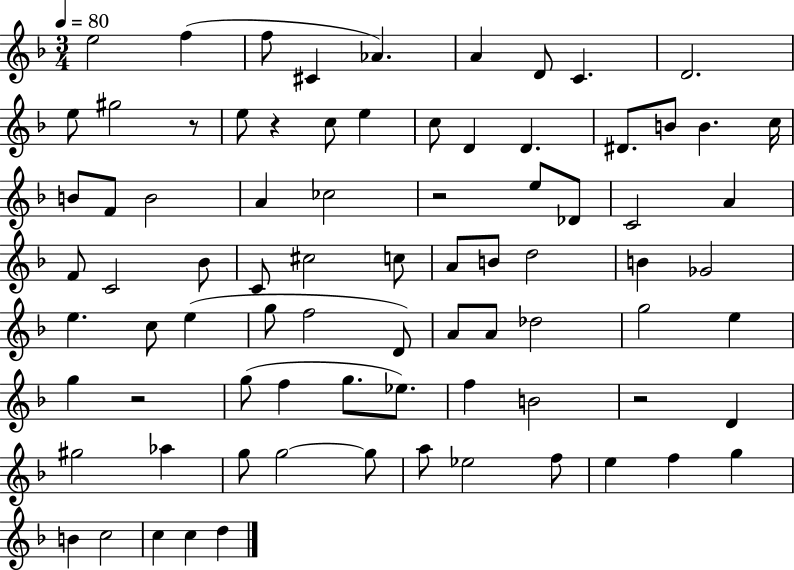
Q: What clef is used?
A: treble